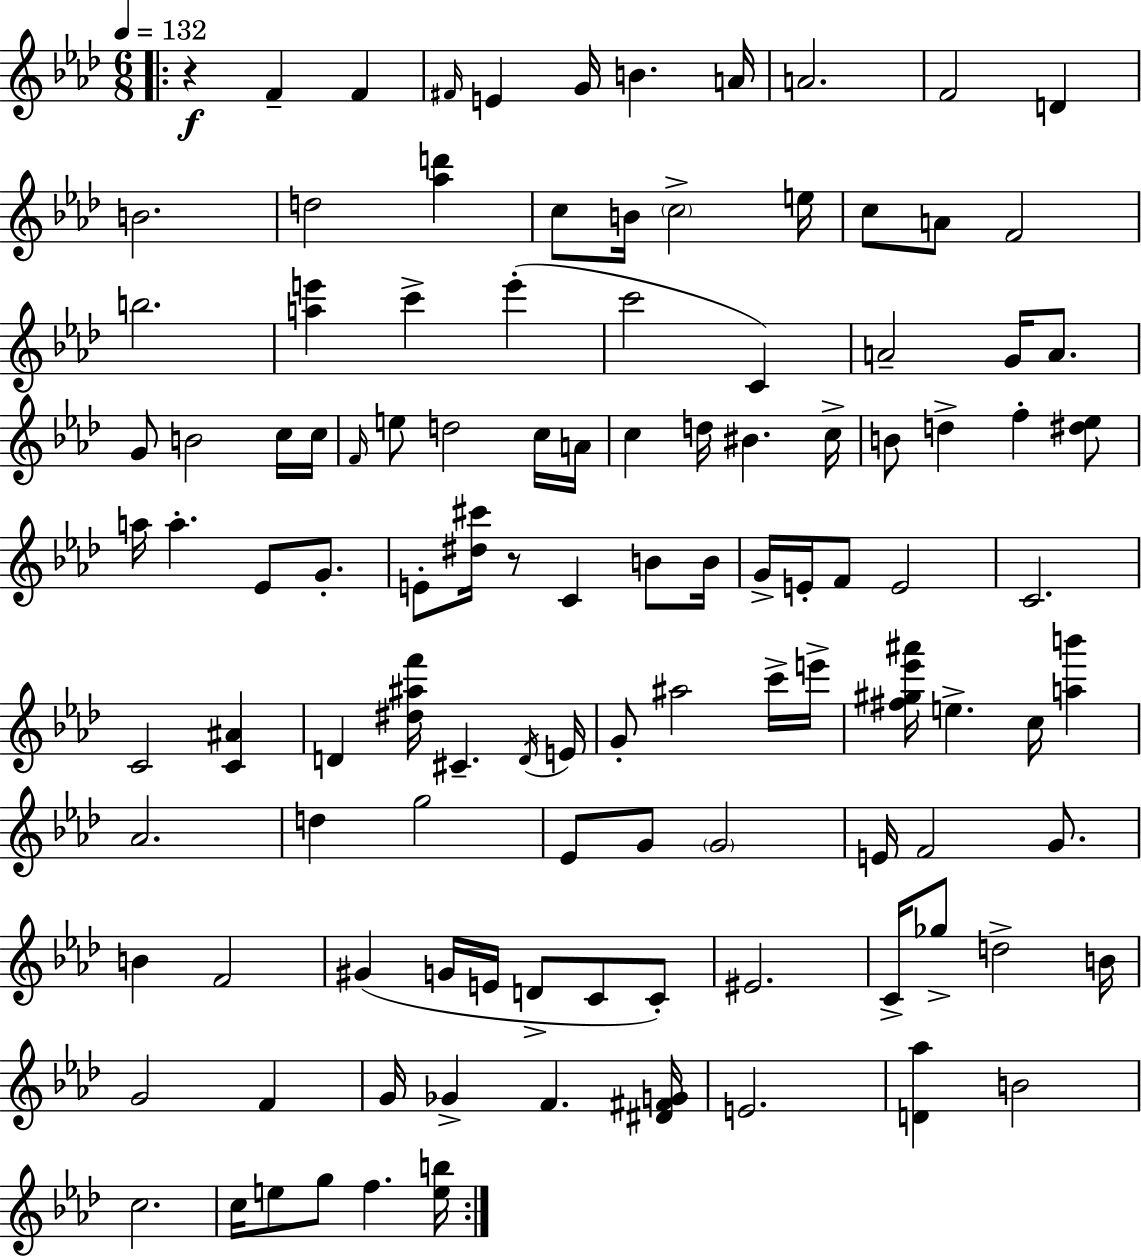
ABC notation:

X:1
T:
M:6/8
L:1/8
Q:1/4=132
K:Fm
|: !f!z2 !tenuto!F2 F2 | {^F/2} =E2 G/2 =B3 =A/2 | =A6 | F4 =D2 |
=B6 | =d4 [a=d']2 | c =B/2 !accent!c4 =e/2 | c =A F4 |
=b6 | [=a=e']2 !accent!c'2 (.=e'2 | c'4 C2) | !tenuto!=A4 G/2 =A3/2 |
G =B4 c/2 c/2 | {F/2} =e =d4 c/2 =A/2 | c2 =d/2 ^B3 !accent!c/2 | =B !accent!=d2 .f2 [^de] |
=a/2 .=a3 E .G3/2 | .=E [^d^c']/2 z =C2 =B =B/2 | !accent!G/2 .=E/2 F =E4 | C6 |
C4 [C^A]2 | =D2 [^d^af']/2 !tenuto!^C3 {/=D/2} =E/2 | .G ^a4 !accent!c'/2 !accent!=e'/2 | [^f^ge'^a']/2 !accent!=e3 c/2 [=a=b']2 |
A6 | =d2 g4 | E G G4 | =E/2 F4 G3/2 |
=B2 F4 | (^G2 =G/2 =E/2 !accent!=D C .C) | ^E6 | !accent!C/2 !accent!_g !accent!=d4 =B/2 |
G4 F2 | G/2 !accent!_G2 F3 [^D^F=G]/2 | =E6 | [=Da]2 =B4 |
c6 | c/2 =e g f3 [=e=b]/2 :|